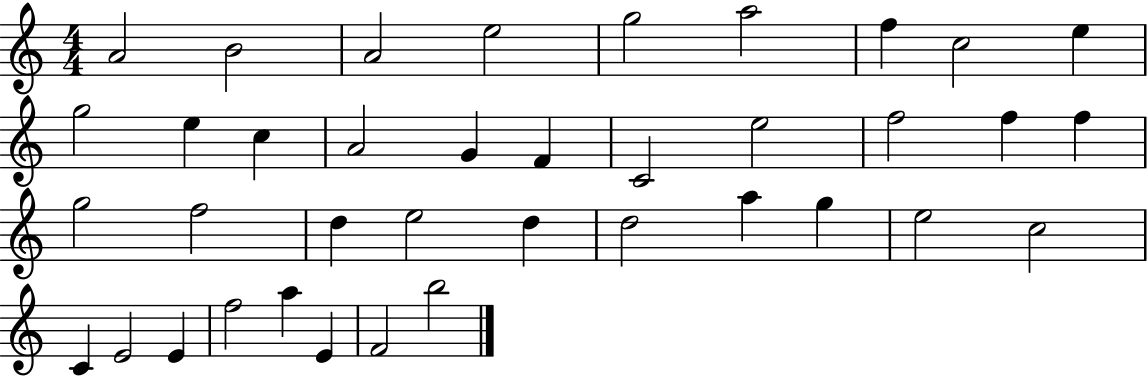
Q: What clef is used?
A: treble